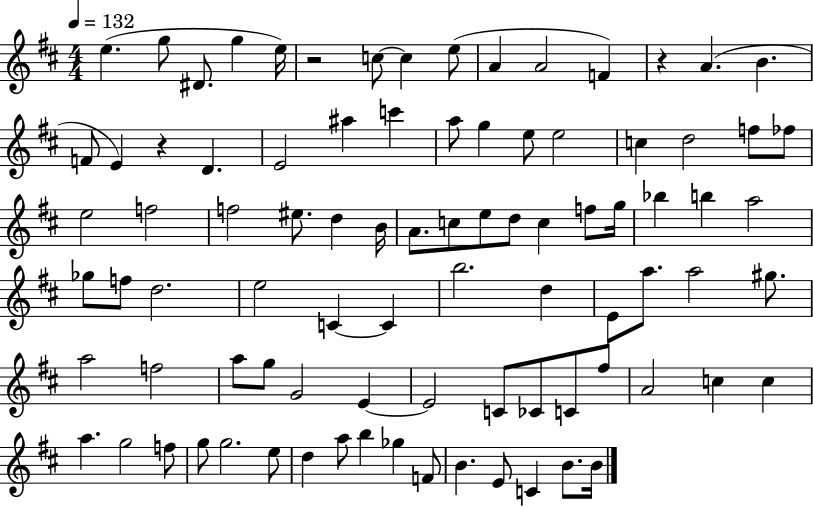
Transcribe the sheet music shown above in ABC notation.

X:1
T:
M:4/4
L:1/8
Q:1/4=132
K:D
(e3 g ^D3/2 g2 e/2) | z4 =c- =c2 (e | A2 A4 =F2) | z2 (A3 B3 |
=F E2) z2 D3 | E4 ^a2 =c'2 | a g2 e e4 | =c2 d4 =f _f |
e4 =f4 | =f4 ^e3/2 d2 B/2 | A3/2 =c e d =c2 =f g/2 | _b2 =b2 a4 |
_g =f d6 | e4 =C2- =C2 | b6 d2 | E a3/2 a4 ^g3/2 |
a4 =f4 | a g G4 E2- | E4 =C _C =C f | A4 =c2 =c2 |
a3 g4 =f | g g6 e | d2 a b2 _g2 =F | B3 E =C2 B3/2 B/2 |]